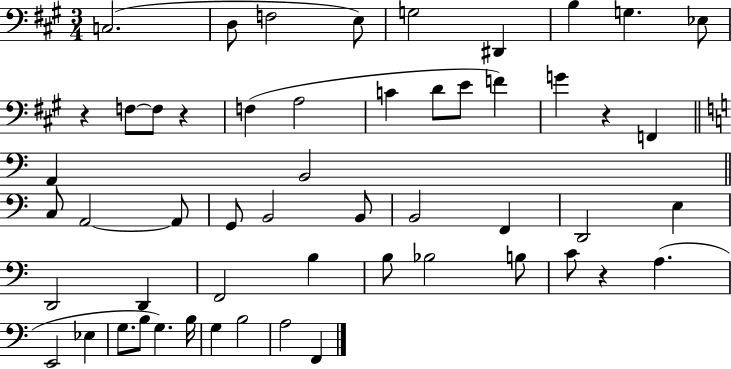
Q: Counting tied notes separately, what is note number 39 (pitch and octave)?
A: C4